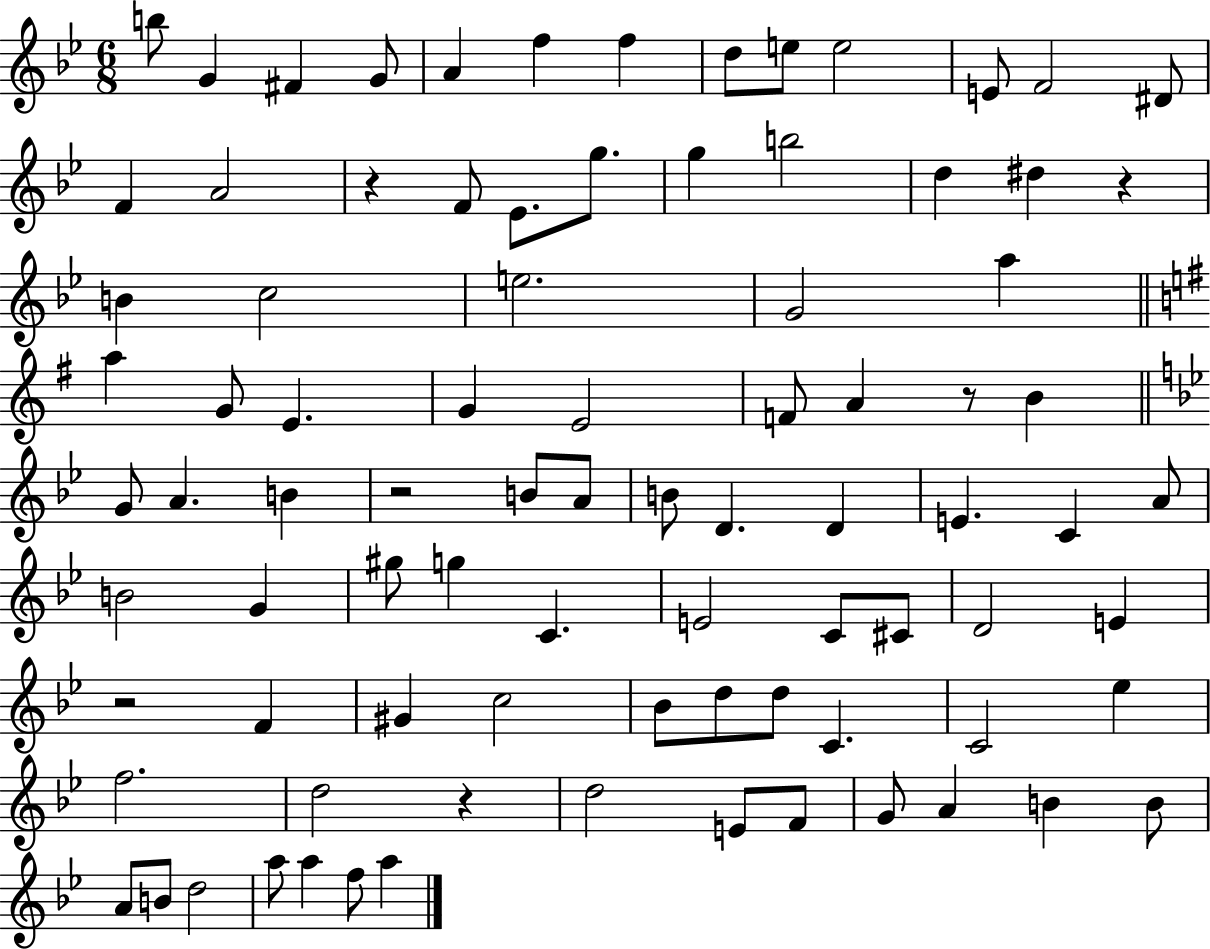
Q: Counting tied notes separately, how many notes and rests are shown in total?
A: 87